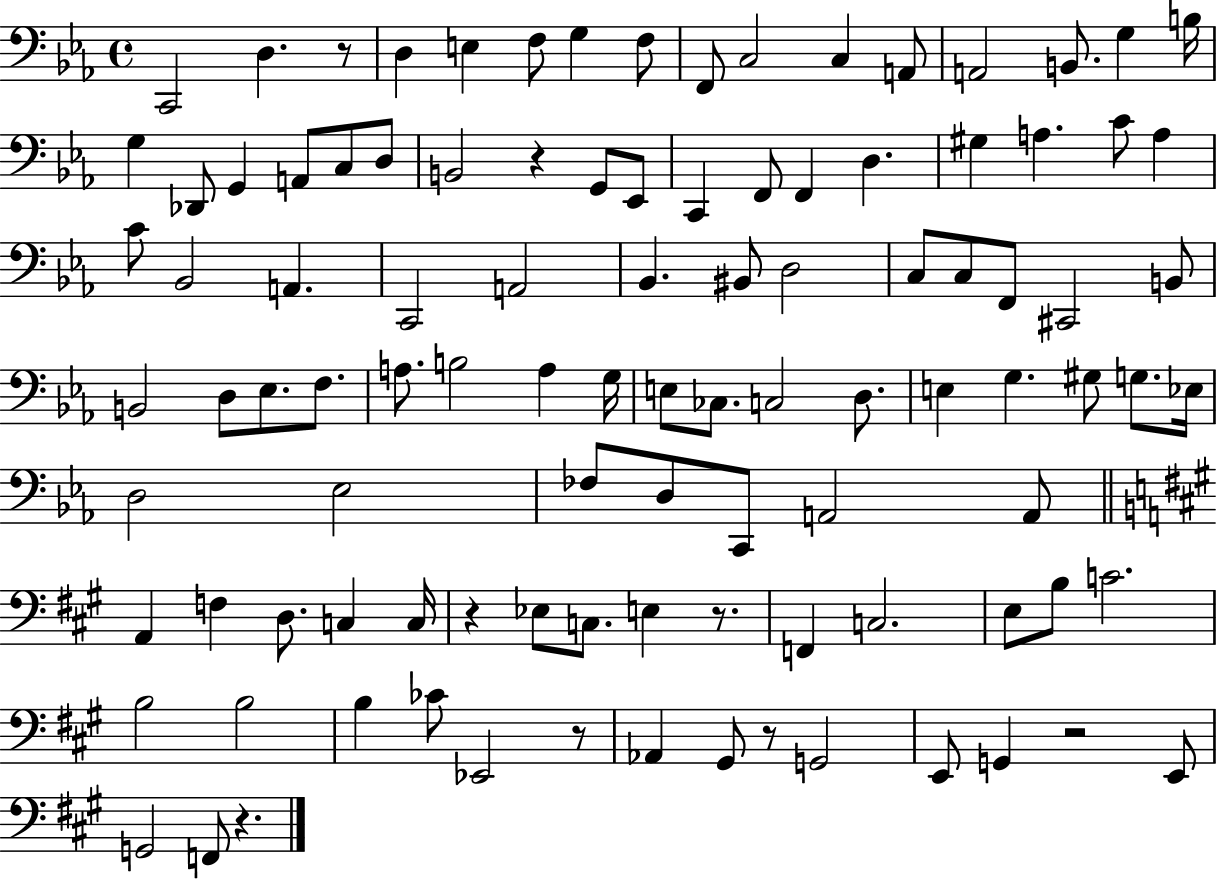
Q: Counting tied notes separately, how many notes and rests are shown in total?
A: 103